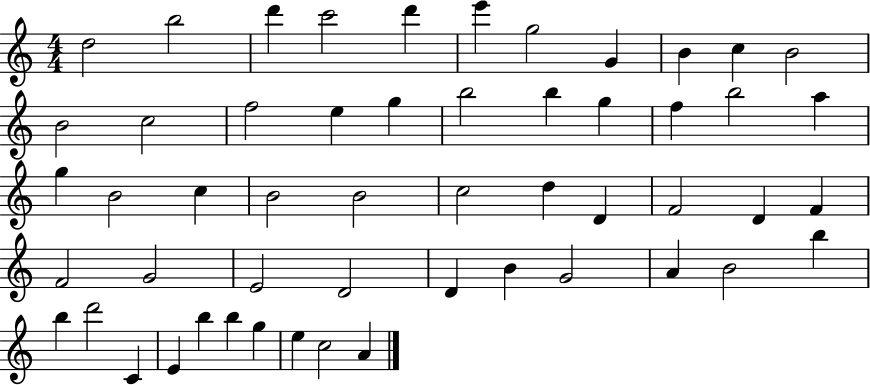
{
  \clef treble
  \numericTimeSignature
  \time 4/4
  \key c \major
  d''2 b''2 | d'''4 c'''2 d'''4 | e'''4 g''2 g'4 | b'4 c''4 b'2 | \break b'2 c''2 | f''2 e''4 g''4 | b''2 b''4 g''4 | f''4 b''2 a''4 | \break g''4 b'2 c''4 | b'2 b'2 | c''2 d''4 d'4 | f'2 d'4 f'4 | \break f'2 g'2 | e'2 d'2 | d'4 b'4 g'2 | a'4 b'2 b''4 | \break b''4 d'''2 c'4 | e'4 b''4 b''4 g''4 | e''4 c''2 a'4 | \bar "|."
}